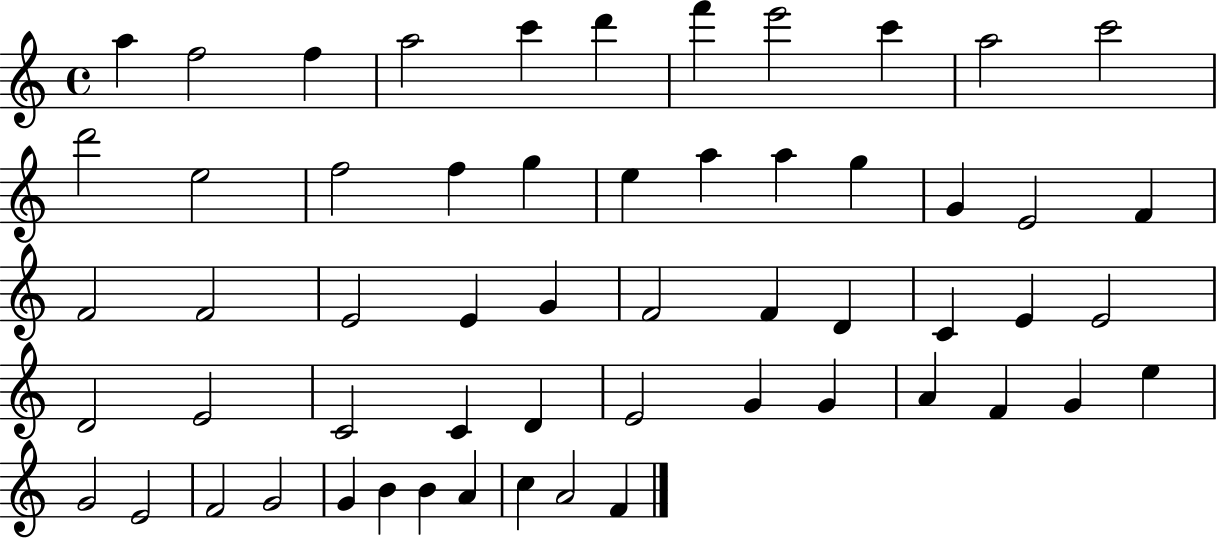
A5/q F5/h F5/q A5/h C6/q D6/q F6/q E6/h C6/q A5/h C6/h D6/h E5/h F5/h F5/q G5/q E5/q A5/q A5/q G5/q G4/q E4/h F4/q F4/h F4/h E4/h E4/q G4/q F4/h F4/q D4/q C4/q E4/q E4/h D4/h E4/h C4/h C4/q D4/q E4/h G4/q G4/q A4/q F4/q G4/q E5/q G4/h E4/h F4/h G4/h G4/q B4/q B4/q A4/q C5/q A4/h F4/q